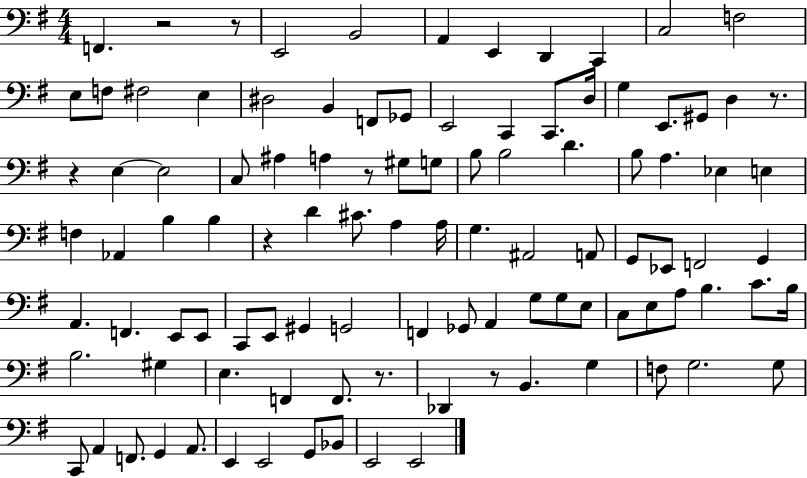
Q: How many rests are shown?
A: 8